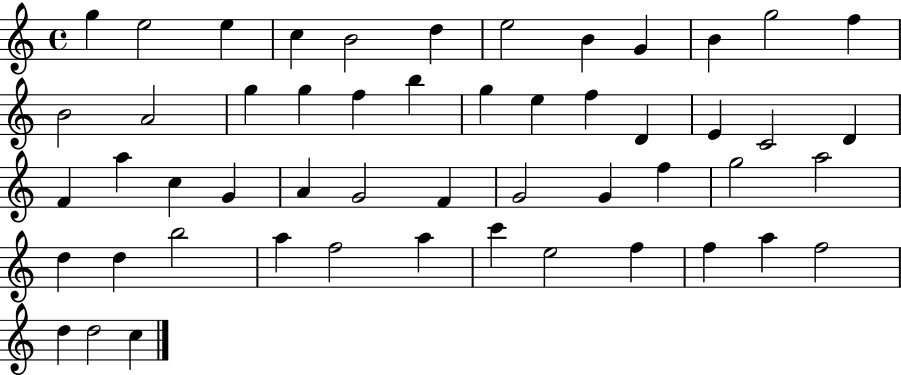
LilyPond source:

{
  \clef treble
  \time 4/4
  \defaultTimeSignature
  \key c \major
  g''4 e''2 e''4 | c''4 b'2 d''4 | e''2 b'4 g'4 | b'4 g''2 f''4 | \break b'2 a'2 | g''4 g''4 f''4 b''4 | g''4 e''4 f''4 d'4 | e'4 c'2 d'4 | \break f'4 a''4 c''4 g'4 | a'4 g'2 f'4 | g'2 g'4 f''4 | g''2 a''2 | \break d''4 d''4 b''2 | a''4 f''2 a''4 | c'''4 e''2 f''4 | f''4 a''4 f''2 | \break d''4 d''2 c''4 | \bar "|."
}